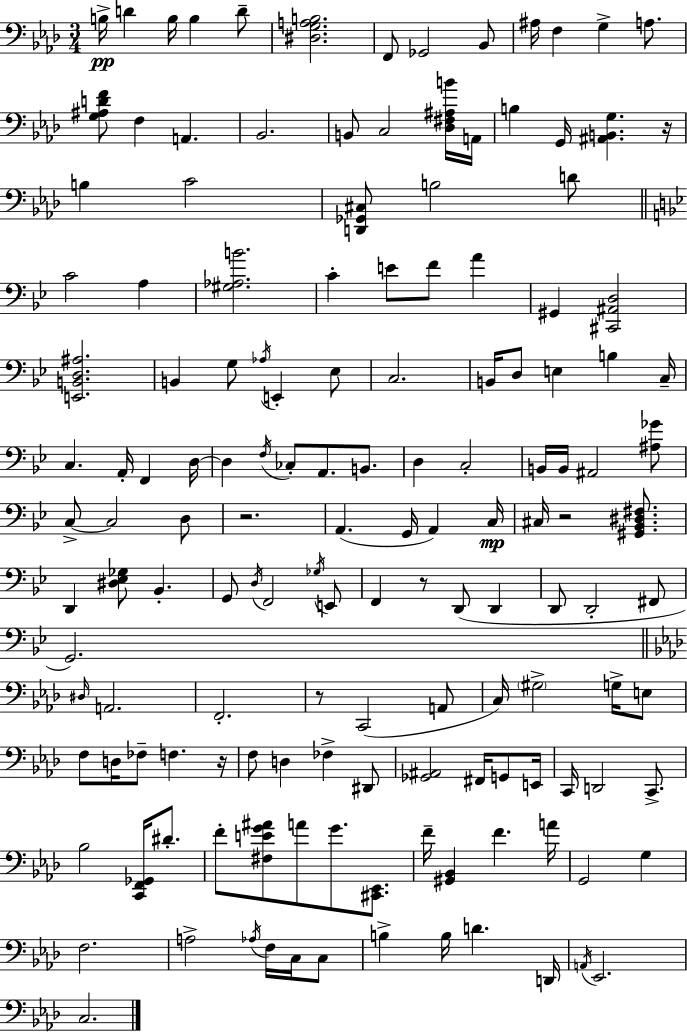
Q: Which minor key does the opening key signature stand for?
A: F minor